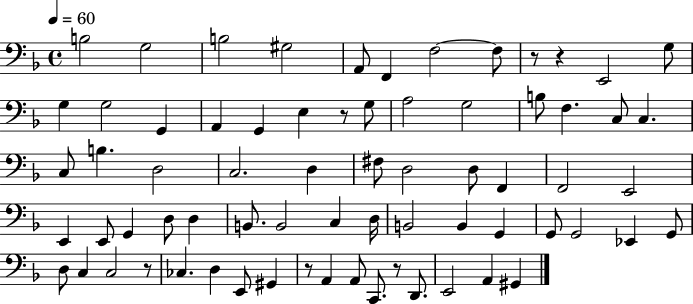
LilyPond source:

{
  \clef bass
  \time 4/4
  \defaultTimeSignature
  \key f \major
  \tempo 4 = 60
  b2 g2 | b2 gis2 | a,8 f,4 f2~ f8 | r8 r4 e,2 g8 | \break g4 g2 g,4 | a,4 g,4 e4 r8 g8 | a2 g2 | b8 f4. c8 c4. | \break c8 b4. d2 | c2. d4 | fis8 d2 d8 f,4 | f,2 e,2 | \break e,4 e,8 g,4 d8 d4 | b,8. b,2 c4 d16 | b,2 b,4 g,4 | g,8 g,2 ees,4 g,8 | \break d8 c4 c2 r8 | ces4. d4 e,8 gis,4 | r8 a,4 a,8 c,8. r8 d,8. | e,2 a,4 gis,4 | \break \bar "|."
}